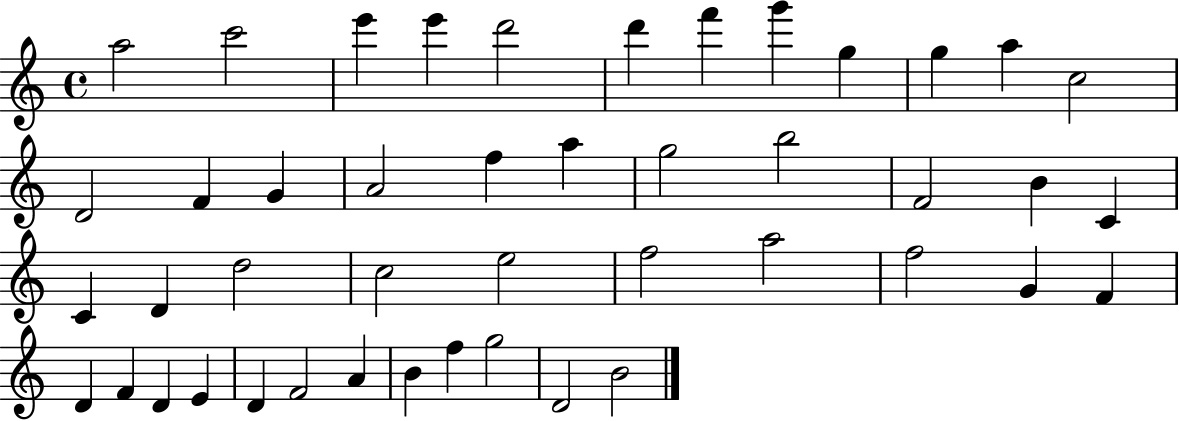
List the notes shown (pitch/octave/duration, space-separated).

A5/h C6/h E6/q E6/q D6/h D6/q F6/q G6/q G5/q G5/q A5/q C5/h D4/h F4/q G4/q A4/h F5/q A5/q G5/h B5/h F4/h B4/q C4/q C4/q D4/q D5/h C5/h E5/h F5/h A5/h F5/h G4/q F4/q D4/q F4/q D4/q E4/q D4/q F4/h A4/q B4/q F5/q G5/h D4/h B4/h